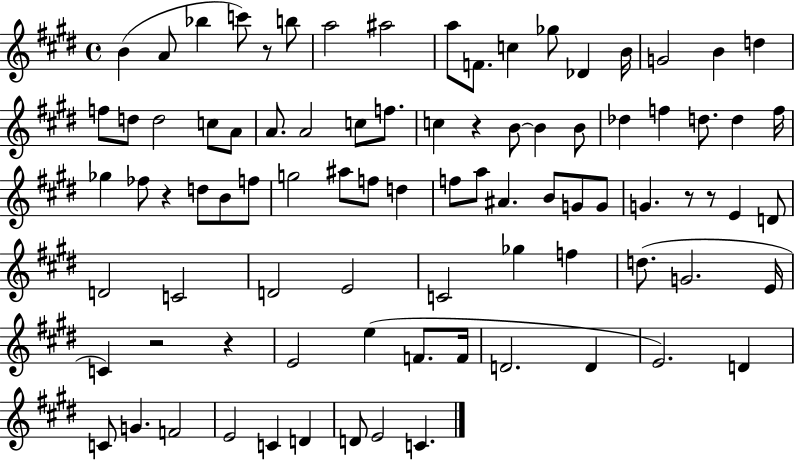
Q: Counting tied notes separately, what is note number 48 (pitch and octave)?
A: G4